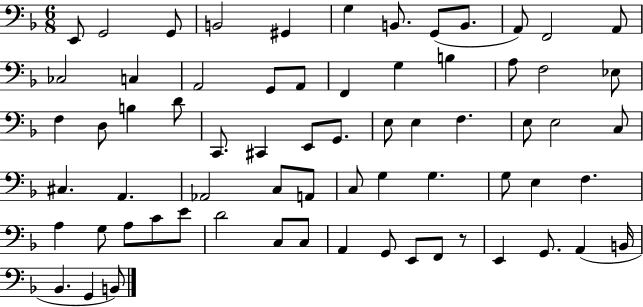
{
  \clef bass
  \numericTimeSignature
  \time 6/8
  \key f \major
  e,8 g,2 g,8 | b,2 gis,4 | g4 b,8. g,8( b,8. | a,8) f,2 a,8 | \break ces2 c4 | a,2 g,8 a,8 | f,4 g4 b4 | a8 f2 ees8 | \break f4 d8 b4 d'8 | c,8. cis,4 e,8 g,8. | e8 e4 f4. | e8 e2 c8 | \break cis4. a,4. | aes,2 c8 a,8 | c8 g4 g4. | g8 e4 f4. | \break a4 g8 a8 c'8 e'8 | d'2 c8 c8 | a,4 g,8 e,8 f,8 r8 | e,4 g,8. a,4( b,16 | \break bes,4. g,4 b,8) | \bar "|."
}